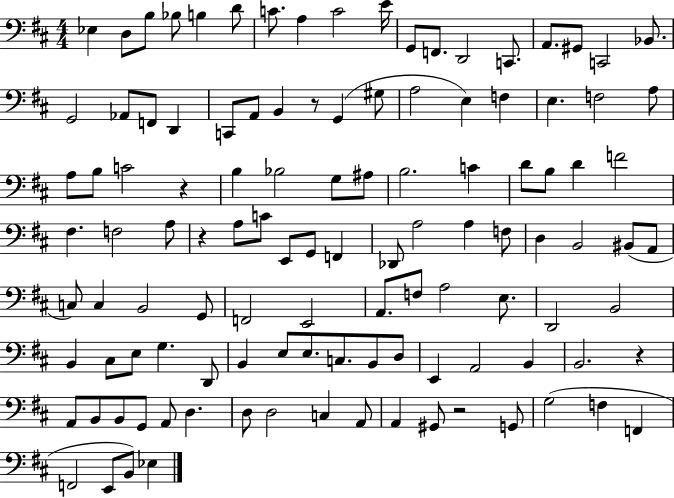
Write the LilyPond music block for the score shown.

{
  \clef bass
  \numericTimeSignature
  \time 4/4
  \key d \major
  ees4 d8 b8 bes8 b4 d'8 | c'8. a4 c'2 e'16 | g,8 f,8. d,2 c,8. | a,8. gis,8 c,2 bes,8. | \break g,2 aes,8 f,8 d,4 | c,8 a,8 b,4 r8 g,4( gis8 | a2 e4) f4 | e4. f2 a8 | \break a8 b8 c'2 r4 | b4 bes2 g8 ais8 | b2. c'4 | d'8 b8 d'4 f'2 | \break fis4. f2 a8 | r4 a8 c'8 e,8 g,8 f,4 | des,8 a2 a4 f8 | d4 b,2 bis,8( a,8 | \break c8) c4 b,2 g,8 | f,2 e,2 | a,8. f8 a2 e8. | d,2 b,2 | \break b,4 cis8 e8 g4. d,8 | b,4 e8 e8. c8. b,8 d8 | e,4 a,2 b,4 | b,2. r4 | \break a,8 b,8 b,8 g,8 a,8 d4. | d8 d2 c4 a,8 | a,4 gis,8 r2 g,8 | g2( f4 f,4 | \break f,2 e,8 b,8) ees4 | \bar "|."
}